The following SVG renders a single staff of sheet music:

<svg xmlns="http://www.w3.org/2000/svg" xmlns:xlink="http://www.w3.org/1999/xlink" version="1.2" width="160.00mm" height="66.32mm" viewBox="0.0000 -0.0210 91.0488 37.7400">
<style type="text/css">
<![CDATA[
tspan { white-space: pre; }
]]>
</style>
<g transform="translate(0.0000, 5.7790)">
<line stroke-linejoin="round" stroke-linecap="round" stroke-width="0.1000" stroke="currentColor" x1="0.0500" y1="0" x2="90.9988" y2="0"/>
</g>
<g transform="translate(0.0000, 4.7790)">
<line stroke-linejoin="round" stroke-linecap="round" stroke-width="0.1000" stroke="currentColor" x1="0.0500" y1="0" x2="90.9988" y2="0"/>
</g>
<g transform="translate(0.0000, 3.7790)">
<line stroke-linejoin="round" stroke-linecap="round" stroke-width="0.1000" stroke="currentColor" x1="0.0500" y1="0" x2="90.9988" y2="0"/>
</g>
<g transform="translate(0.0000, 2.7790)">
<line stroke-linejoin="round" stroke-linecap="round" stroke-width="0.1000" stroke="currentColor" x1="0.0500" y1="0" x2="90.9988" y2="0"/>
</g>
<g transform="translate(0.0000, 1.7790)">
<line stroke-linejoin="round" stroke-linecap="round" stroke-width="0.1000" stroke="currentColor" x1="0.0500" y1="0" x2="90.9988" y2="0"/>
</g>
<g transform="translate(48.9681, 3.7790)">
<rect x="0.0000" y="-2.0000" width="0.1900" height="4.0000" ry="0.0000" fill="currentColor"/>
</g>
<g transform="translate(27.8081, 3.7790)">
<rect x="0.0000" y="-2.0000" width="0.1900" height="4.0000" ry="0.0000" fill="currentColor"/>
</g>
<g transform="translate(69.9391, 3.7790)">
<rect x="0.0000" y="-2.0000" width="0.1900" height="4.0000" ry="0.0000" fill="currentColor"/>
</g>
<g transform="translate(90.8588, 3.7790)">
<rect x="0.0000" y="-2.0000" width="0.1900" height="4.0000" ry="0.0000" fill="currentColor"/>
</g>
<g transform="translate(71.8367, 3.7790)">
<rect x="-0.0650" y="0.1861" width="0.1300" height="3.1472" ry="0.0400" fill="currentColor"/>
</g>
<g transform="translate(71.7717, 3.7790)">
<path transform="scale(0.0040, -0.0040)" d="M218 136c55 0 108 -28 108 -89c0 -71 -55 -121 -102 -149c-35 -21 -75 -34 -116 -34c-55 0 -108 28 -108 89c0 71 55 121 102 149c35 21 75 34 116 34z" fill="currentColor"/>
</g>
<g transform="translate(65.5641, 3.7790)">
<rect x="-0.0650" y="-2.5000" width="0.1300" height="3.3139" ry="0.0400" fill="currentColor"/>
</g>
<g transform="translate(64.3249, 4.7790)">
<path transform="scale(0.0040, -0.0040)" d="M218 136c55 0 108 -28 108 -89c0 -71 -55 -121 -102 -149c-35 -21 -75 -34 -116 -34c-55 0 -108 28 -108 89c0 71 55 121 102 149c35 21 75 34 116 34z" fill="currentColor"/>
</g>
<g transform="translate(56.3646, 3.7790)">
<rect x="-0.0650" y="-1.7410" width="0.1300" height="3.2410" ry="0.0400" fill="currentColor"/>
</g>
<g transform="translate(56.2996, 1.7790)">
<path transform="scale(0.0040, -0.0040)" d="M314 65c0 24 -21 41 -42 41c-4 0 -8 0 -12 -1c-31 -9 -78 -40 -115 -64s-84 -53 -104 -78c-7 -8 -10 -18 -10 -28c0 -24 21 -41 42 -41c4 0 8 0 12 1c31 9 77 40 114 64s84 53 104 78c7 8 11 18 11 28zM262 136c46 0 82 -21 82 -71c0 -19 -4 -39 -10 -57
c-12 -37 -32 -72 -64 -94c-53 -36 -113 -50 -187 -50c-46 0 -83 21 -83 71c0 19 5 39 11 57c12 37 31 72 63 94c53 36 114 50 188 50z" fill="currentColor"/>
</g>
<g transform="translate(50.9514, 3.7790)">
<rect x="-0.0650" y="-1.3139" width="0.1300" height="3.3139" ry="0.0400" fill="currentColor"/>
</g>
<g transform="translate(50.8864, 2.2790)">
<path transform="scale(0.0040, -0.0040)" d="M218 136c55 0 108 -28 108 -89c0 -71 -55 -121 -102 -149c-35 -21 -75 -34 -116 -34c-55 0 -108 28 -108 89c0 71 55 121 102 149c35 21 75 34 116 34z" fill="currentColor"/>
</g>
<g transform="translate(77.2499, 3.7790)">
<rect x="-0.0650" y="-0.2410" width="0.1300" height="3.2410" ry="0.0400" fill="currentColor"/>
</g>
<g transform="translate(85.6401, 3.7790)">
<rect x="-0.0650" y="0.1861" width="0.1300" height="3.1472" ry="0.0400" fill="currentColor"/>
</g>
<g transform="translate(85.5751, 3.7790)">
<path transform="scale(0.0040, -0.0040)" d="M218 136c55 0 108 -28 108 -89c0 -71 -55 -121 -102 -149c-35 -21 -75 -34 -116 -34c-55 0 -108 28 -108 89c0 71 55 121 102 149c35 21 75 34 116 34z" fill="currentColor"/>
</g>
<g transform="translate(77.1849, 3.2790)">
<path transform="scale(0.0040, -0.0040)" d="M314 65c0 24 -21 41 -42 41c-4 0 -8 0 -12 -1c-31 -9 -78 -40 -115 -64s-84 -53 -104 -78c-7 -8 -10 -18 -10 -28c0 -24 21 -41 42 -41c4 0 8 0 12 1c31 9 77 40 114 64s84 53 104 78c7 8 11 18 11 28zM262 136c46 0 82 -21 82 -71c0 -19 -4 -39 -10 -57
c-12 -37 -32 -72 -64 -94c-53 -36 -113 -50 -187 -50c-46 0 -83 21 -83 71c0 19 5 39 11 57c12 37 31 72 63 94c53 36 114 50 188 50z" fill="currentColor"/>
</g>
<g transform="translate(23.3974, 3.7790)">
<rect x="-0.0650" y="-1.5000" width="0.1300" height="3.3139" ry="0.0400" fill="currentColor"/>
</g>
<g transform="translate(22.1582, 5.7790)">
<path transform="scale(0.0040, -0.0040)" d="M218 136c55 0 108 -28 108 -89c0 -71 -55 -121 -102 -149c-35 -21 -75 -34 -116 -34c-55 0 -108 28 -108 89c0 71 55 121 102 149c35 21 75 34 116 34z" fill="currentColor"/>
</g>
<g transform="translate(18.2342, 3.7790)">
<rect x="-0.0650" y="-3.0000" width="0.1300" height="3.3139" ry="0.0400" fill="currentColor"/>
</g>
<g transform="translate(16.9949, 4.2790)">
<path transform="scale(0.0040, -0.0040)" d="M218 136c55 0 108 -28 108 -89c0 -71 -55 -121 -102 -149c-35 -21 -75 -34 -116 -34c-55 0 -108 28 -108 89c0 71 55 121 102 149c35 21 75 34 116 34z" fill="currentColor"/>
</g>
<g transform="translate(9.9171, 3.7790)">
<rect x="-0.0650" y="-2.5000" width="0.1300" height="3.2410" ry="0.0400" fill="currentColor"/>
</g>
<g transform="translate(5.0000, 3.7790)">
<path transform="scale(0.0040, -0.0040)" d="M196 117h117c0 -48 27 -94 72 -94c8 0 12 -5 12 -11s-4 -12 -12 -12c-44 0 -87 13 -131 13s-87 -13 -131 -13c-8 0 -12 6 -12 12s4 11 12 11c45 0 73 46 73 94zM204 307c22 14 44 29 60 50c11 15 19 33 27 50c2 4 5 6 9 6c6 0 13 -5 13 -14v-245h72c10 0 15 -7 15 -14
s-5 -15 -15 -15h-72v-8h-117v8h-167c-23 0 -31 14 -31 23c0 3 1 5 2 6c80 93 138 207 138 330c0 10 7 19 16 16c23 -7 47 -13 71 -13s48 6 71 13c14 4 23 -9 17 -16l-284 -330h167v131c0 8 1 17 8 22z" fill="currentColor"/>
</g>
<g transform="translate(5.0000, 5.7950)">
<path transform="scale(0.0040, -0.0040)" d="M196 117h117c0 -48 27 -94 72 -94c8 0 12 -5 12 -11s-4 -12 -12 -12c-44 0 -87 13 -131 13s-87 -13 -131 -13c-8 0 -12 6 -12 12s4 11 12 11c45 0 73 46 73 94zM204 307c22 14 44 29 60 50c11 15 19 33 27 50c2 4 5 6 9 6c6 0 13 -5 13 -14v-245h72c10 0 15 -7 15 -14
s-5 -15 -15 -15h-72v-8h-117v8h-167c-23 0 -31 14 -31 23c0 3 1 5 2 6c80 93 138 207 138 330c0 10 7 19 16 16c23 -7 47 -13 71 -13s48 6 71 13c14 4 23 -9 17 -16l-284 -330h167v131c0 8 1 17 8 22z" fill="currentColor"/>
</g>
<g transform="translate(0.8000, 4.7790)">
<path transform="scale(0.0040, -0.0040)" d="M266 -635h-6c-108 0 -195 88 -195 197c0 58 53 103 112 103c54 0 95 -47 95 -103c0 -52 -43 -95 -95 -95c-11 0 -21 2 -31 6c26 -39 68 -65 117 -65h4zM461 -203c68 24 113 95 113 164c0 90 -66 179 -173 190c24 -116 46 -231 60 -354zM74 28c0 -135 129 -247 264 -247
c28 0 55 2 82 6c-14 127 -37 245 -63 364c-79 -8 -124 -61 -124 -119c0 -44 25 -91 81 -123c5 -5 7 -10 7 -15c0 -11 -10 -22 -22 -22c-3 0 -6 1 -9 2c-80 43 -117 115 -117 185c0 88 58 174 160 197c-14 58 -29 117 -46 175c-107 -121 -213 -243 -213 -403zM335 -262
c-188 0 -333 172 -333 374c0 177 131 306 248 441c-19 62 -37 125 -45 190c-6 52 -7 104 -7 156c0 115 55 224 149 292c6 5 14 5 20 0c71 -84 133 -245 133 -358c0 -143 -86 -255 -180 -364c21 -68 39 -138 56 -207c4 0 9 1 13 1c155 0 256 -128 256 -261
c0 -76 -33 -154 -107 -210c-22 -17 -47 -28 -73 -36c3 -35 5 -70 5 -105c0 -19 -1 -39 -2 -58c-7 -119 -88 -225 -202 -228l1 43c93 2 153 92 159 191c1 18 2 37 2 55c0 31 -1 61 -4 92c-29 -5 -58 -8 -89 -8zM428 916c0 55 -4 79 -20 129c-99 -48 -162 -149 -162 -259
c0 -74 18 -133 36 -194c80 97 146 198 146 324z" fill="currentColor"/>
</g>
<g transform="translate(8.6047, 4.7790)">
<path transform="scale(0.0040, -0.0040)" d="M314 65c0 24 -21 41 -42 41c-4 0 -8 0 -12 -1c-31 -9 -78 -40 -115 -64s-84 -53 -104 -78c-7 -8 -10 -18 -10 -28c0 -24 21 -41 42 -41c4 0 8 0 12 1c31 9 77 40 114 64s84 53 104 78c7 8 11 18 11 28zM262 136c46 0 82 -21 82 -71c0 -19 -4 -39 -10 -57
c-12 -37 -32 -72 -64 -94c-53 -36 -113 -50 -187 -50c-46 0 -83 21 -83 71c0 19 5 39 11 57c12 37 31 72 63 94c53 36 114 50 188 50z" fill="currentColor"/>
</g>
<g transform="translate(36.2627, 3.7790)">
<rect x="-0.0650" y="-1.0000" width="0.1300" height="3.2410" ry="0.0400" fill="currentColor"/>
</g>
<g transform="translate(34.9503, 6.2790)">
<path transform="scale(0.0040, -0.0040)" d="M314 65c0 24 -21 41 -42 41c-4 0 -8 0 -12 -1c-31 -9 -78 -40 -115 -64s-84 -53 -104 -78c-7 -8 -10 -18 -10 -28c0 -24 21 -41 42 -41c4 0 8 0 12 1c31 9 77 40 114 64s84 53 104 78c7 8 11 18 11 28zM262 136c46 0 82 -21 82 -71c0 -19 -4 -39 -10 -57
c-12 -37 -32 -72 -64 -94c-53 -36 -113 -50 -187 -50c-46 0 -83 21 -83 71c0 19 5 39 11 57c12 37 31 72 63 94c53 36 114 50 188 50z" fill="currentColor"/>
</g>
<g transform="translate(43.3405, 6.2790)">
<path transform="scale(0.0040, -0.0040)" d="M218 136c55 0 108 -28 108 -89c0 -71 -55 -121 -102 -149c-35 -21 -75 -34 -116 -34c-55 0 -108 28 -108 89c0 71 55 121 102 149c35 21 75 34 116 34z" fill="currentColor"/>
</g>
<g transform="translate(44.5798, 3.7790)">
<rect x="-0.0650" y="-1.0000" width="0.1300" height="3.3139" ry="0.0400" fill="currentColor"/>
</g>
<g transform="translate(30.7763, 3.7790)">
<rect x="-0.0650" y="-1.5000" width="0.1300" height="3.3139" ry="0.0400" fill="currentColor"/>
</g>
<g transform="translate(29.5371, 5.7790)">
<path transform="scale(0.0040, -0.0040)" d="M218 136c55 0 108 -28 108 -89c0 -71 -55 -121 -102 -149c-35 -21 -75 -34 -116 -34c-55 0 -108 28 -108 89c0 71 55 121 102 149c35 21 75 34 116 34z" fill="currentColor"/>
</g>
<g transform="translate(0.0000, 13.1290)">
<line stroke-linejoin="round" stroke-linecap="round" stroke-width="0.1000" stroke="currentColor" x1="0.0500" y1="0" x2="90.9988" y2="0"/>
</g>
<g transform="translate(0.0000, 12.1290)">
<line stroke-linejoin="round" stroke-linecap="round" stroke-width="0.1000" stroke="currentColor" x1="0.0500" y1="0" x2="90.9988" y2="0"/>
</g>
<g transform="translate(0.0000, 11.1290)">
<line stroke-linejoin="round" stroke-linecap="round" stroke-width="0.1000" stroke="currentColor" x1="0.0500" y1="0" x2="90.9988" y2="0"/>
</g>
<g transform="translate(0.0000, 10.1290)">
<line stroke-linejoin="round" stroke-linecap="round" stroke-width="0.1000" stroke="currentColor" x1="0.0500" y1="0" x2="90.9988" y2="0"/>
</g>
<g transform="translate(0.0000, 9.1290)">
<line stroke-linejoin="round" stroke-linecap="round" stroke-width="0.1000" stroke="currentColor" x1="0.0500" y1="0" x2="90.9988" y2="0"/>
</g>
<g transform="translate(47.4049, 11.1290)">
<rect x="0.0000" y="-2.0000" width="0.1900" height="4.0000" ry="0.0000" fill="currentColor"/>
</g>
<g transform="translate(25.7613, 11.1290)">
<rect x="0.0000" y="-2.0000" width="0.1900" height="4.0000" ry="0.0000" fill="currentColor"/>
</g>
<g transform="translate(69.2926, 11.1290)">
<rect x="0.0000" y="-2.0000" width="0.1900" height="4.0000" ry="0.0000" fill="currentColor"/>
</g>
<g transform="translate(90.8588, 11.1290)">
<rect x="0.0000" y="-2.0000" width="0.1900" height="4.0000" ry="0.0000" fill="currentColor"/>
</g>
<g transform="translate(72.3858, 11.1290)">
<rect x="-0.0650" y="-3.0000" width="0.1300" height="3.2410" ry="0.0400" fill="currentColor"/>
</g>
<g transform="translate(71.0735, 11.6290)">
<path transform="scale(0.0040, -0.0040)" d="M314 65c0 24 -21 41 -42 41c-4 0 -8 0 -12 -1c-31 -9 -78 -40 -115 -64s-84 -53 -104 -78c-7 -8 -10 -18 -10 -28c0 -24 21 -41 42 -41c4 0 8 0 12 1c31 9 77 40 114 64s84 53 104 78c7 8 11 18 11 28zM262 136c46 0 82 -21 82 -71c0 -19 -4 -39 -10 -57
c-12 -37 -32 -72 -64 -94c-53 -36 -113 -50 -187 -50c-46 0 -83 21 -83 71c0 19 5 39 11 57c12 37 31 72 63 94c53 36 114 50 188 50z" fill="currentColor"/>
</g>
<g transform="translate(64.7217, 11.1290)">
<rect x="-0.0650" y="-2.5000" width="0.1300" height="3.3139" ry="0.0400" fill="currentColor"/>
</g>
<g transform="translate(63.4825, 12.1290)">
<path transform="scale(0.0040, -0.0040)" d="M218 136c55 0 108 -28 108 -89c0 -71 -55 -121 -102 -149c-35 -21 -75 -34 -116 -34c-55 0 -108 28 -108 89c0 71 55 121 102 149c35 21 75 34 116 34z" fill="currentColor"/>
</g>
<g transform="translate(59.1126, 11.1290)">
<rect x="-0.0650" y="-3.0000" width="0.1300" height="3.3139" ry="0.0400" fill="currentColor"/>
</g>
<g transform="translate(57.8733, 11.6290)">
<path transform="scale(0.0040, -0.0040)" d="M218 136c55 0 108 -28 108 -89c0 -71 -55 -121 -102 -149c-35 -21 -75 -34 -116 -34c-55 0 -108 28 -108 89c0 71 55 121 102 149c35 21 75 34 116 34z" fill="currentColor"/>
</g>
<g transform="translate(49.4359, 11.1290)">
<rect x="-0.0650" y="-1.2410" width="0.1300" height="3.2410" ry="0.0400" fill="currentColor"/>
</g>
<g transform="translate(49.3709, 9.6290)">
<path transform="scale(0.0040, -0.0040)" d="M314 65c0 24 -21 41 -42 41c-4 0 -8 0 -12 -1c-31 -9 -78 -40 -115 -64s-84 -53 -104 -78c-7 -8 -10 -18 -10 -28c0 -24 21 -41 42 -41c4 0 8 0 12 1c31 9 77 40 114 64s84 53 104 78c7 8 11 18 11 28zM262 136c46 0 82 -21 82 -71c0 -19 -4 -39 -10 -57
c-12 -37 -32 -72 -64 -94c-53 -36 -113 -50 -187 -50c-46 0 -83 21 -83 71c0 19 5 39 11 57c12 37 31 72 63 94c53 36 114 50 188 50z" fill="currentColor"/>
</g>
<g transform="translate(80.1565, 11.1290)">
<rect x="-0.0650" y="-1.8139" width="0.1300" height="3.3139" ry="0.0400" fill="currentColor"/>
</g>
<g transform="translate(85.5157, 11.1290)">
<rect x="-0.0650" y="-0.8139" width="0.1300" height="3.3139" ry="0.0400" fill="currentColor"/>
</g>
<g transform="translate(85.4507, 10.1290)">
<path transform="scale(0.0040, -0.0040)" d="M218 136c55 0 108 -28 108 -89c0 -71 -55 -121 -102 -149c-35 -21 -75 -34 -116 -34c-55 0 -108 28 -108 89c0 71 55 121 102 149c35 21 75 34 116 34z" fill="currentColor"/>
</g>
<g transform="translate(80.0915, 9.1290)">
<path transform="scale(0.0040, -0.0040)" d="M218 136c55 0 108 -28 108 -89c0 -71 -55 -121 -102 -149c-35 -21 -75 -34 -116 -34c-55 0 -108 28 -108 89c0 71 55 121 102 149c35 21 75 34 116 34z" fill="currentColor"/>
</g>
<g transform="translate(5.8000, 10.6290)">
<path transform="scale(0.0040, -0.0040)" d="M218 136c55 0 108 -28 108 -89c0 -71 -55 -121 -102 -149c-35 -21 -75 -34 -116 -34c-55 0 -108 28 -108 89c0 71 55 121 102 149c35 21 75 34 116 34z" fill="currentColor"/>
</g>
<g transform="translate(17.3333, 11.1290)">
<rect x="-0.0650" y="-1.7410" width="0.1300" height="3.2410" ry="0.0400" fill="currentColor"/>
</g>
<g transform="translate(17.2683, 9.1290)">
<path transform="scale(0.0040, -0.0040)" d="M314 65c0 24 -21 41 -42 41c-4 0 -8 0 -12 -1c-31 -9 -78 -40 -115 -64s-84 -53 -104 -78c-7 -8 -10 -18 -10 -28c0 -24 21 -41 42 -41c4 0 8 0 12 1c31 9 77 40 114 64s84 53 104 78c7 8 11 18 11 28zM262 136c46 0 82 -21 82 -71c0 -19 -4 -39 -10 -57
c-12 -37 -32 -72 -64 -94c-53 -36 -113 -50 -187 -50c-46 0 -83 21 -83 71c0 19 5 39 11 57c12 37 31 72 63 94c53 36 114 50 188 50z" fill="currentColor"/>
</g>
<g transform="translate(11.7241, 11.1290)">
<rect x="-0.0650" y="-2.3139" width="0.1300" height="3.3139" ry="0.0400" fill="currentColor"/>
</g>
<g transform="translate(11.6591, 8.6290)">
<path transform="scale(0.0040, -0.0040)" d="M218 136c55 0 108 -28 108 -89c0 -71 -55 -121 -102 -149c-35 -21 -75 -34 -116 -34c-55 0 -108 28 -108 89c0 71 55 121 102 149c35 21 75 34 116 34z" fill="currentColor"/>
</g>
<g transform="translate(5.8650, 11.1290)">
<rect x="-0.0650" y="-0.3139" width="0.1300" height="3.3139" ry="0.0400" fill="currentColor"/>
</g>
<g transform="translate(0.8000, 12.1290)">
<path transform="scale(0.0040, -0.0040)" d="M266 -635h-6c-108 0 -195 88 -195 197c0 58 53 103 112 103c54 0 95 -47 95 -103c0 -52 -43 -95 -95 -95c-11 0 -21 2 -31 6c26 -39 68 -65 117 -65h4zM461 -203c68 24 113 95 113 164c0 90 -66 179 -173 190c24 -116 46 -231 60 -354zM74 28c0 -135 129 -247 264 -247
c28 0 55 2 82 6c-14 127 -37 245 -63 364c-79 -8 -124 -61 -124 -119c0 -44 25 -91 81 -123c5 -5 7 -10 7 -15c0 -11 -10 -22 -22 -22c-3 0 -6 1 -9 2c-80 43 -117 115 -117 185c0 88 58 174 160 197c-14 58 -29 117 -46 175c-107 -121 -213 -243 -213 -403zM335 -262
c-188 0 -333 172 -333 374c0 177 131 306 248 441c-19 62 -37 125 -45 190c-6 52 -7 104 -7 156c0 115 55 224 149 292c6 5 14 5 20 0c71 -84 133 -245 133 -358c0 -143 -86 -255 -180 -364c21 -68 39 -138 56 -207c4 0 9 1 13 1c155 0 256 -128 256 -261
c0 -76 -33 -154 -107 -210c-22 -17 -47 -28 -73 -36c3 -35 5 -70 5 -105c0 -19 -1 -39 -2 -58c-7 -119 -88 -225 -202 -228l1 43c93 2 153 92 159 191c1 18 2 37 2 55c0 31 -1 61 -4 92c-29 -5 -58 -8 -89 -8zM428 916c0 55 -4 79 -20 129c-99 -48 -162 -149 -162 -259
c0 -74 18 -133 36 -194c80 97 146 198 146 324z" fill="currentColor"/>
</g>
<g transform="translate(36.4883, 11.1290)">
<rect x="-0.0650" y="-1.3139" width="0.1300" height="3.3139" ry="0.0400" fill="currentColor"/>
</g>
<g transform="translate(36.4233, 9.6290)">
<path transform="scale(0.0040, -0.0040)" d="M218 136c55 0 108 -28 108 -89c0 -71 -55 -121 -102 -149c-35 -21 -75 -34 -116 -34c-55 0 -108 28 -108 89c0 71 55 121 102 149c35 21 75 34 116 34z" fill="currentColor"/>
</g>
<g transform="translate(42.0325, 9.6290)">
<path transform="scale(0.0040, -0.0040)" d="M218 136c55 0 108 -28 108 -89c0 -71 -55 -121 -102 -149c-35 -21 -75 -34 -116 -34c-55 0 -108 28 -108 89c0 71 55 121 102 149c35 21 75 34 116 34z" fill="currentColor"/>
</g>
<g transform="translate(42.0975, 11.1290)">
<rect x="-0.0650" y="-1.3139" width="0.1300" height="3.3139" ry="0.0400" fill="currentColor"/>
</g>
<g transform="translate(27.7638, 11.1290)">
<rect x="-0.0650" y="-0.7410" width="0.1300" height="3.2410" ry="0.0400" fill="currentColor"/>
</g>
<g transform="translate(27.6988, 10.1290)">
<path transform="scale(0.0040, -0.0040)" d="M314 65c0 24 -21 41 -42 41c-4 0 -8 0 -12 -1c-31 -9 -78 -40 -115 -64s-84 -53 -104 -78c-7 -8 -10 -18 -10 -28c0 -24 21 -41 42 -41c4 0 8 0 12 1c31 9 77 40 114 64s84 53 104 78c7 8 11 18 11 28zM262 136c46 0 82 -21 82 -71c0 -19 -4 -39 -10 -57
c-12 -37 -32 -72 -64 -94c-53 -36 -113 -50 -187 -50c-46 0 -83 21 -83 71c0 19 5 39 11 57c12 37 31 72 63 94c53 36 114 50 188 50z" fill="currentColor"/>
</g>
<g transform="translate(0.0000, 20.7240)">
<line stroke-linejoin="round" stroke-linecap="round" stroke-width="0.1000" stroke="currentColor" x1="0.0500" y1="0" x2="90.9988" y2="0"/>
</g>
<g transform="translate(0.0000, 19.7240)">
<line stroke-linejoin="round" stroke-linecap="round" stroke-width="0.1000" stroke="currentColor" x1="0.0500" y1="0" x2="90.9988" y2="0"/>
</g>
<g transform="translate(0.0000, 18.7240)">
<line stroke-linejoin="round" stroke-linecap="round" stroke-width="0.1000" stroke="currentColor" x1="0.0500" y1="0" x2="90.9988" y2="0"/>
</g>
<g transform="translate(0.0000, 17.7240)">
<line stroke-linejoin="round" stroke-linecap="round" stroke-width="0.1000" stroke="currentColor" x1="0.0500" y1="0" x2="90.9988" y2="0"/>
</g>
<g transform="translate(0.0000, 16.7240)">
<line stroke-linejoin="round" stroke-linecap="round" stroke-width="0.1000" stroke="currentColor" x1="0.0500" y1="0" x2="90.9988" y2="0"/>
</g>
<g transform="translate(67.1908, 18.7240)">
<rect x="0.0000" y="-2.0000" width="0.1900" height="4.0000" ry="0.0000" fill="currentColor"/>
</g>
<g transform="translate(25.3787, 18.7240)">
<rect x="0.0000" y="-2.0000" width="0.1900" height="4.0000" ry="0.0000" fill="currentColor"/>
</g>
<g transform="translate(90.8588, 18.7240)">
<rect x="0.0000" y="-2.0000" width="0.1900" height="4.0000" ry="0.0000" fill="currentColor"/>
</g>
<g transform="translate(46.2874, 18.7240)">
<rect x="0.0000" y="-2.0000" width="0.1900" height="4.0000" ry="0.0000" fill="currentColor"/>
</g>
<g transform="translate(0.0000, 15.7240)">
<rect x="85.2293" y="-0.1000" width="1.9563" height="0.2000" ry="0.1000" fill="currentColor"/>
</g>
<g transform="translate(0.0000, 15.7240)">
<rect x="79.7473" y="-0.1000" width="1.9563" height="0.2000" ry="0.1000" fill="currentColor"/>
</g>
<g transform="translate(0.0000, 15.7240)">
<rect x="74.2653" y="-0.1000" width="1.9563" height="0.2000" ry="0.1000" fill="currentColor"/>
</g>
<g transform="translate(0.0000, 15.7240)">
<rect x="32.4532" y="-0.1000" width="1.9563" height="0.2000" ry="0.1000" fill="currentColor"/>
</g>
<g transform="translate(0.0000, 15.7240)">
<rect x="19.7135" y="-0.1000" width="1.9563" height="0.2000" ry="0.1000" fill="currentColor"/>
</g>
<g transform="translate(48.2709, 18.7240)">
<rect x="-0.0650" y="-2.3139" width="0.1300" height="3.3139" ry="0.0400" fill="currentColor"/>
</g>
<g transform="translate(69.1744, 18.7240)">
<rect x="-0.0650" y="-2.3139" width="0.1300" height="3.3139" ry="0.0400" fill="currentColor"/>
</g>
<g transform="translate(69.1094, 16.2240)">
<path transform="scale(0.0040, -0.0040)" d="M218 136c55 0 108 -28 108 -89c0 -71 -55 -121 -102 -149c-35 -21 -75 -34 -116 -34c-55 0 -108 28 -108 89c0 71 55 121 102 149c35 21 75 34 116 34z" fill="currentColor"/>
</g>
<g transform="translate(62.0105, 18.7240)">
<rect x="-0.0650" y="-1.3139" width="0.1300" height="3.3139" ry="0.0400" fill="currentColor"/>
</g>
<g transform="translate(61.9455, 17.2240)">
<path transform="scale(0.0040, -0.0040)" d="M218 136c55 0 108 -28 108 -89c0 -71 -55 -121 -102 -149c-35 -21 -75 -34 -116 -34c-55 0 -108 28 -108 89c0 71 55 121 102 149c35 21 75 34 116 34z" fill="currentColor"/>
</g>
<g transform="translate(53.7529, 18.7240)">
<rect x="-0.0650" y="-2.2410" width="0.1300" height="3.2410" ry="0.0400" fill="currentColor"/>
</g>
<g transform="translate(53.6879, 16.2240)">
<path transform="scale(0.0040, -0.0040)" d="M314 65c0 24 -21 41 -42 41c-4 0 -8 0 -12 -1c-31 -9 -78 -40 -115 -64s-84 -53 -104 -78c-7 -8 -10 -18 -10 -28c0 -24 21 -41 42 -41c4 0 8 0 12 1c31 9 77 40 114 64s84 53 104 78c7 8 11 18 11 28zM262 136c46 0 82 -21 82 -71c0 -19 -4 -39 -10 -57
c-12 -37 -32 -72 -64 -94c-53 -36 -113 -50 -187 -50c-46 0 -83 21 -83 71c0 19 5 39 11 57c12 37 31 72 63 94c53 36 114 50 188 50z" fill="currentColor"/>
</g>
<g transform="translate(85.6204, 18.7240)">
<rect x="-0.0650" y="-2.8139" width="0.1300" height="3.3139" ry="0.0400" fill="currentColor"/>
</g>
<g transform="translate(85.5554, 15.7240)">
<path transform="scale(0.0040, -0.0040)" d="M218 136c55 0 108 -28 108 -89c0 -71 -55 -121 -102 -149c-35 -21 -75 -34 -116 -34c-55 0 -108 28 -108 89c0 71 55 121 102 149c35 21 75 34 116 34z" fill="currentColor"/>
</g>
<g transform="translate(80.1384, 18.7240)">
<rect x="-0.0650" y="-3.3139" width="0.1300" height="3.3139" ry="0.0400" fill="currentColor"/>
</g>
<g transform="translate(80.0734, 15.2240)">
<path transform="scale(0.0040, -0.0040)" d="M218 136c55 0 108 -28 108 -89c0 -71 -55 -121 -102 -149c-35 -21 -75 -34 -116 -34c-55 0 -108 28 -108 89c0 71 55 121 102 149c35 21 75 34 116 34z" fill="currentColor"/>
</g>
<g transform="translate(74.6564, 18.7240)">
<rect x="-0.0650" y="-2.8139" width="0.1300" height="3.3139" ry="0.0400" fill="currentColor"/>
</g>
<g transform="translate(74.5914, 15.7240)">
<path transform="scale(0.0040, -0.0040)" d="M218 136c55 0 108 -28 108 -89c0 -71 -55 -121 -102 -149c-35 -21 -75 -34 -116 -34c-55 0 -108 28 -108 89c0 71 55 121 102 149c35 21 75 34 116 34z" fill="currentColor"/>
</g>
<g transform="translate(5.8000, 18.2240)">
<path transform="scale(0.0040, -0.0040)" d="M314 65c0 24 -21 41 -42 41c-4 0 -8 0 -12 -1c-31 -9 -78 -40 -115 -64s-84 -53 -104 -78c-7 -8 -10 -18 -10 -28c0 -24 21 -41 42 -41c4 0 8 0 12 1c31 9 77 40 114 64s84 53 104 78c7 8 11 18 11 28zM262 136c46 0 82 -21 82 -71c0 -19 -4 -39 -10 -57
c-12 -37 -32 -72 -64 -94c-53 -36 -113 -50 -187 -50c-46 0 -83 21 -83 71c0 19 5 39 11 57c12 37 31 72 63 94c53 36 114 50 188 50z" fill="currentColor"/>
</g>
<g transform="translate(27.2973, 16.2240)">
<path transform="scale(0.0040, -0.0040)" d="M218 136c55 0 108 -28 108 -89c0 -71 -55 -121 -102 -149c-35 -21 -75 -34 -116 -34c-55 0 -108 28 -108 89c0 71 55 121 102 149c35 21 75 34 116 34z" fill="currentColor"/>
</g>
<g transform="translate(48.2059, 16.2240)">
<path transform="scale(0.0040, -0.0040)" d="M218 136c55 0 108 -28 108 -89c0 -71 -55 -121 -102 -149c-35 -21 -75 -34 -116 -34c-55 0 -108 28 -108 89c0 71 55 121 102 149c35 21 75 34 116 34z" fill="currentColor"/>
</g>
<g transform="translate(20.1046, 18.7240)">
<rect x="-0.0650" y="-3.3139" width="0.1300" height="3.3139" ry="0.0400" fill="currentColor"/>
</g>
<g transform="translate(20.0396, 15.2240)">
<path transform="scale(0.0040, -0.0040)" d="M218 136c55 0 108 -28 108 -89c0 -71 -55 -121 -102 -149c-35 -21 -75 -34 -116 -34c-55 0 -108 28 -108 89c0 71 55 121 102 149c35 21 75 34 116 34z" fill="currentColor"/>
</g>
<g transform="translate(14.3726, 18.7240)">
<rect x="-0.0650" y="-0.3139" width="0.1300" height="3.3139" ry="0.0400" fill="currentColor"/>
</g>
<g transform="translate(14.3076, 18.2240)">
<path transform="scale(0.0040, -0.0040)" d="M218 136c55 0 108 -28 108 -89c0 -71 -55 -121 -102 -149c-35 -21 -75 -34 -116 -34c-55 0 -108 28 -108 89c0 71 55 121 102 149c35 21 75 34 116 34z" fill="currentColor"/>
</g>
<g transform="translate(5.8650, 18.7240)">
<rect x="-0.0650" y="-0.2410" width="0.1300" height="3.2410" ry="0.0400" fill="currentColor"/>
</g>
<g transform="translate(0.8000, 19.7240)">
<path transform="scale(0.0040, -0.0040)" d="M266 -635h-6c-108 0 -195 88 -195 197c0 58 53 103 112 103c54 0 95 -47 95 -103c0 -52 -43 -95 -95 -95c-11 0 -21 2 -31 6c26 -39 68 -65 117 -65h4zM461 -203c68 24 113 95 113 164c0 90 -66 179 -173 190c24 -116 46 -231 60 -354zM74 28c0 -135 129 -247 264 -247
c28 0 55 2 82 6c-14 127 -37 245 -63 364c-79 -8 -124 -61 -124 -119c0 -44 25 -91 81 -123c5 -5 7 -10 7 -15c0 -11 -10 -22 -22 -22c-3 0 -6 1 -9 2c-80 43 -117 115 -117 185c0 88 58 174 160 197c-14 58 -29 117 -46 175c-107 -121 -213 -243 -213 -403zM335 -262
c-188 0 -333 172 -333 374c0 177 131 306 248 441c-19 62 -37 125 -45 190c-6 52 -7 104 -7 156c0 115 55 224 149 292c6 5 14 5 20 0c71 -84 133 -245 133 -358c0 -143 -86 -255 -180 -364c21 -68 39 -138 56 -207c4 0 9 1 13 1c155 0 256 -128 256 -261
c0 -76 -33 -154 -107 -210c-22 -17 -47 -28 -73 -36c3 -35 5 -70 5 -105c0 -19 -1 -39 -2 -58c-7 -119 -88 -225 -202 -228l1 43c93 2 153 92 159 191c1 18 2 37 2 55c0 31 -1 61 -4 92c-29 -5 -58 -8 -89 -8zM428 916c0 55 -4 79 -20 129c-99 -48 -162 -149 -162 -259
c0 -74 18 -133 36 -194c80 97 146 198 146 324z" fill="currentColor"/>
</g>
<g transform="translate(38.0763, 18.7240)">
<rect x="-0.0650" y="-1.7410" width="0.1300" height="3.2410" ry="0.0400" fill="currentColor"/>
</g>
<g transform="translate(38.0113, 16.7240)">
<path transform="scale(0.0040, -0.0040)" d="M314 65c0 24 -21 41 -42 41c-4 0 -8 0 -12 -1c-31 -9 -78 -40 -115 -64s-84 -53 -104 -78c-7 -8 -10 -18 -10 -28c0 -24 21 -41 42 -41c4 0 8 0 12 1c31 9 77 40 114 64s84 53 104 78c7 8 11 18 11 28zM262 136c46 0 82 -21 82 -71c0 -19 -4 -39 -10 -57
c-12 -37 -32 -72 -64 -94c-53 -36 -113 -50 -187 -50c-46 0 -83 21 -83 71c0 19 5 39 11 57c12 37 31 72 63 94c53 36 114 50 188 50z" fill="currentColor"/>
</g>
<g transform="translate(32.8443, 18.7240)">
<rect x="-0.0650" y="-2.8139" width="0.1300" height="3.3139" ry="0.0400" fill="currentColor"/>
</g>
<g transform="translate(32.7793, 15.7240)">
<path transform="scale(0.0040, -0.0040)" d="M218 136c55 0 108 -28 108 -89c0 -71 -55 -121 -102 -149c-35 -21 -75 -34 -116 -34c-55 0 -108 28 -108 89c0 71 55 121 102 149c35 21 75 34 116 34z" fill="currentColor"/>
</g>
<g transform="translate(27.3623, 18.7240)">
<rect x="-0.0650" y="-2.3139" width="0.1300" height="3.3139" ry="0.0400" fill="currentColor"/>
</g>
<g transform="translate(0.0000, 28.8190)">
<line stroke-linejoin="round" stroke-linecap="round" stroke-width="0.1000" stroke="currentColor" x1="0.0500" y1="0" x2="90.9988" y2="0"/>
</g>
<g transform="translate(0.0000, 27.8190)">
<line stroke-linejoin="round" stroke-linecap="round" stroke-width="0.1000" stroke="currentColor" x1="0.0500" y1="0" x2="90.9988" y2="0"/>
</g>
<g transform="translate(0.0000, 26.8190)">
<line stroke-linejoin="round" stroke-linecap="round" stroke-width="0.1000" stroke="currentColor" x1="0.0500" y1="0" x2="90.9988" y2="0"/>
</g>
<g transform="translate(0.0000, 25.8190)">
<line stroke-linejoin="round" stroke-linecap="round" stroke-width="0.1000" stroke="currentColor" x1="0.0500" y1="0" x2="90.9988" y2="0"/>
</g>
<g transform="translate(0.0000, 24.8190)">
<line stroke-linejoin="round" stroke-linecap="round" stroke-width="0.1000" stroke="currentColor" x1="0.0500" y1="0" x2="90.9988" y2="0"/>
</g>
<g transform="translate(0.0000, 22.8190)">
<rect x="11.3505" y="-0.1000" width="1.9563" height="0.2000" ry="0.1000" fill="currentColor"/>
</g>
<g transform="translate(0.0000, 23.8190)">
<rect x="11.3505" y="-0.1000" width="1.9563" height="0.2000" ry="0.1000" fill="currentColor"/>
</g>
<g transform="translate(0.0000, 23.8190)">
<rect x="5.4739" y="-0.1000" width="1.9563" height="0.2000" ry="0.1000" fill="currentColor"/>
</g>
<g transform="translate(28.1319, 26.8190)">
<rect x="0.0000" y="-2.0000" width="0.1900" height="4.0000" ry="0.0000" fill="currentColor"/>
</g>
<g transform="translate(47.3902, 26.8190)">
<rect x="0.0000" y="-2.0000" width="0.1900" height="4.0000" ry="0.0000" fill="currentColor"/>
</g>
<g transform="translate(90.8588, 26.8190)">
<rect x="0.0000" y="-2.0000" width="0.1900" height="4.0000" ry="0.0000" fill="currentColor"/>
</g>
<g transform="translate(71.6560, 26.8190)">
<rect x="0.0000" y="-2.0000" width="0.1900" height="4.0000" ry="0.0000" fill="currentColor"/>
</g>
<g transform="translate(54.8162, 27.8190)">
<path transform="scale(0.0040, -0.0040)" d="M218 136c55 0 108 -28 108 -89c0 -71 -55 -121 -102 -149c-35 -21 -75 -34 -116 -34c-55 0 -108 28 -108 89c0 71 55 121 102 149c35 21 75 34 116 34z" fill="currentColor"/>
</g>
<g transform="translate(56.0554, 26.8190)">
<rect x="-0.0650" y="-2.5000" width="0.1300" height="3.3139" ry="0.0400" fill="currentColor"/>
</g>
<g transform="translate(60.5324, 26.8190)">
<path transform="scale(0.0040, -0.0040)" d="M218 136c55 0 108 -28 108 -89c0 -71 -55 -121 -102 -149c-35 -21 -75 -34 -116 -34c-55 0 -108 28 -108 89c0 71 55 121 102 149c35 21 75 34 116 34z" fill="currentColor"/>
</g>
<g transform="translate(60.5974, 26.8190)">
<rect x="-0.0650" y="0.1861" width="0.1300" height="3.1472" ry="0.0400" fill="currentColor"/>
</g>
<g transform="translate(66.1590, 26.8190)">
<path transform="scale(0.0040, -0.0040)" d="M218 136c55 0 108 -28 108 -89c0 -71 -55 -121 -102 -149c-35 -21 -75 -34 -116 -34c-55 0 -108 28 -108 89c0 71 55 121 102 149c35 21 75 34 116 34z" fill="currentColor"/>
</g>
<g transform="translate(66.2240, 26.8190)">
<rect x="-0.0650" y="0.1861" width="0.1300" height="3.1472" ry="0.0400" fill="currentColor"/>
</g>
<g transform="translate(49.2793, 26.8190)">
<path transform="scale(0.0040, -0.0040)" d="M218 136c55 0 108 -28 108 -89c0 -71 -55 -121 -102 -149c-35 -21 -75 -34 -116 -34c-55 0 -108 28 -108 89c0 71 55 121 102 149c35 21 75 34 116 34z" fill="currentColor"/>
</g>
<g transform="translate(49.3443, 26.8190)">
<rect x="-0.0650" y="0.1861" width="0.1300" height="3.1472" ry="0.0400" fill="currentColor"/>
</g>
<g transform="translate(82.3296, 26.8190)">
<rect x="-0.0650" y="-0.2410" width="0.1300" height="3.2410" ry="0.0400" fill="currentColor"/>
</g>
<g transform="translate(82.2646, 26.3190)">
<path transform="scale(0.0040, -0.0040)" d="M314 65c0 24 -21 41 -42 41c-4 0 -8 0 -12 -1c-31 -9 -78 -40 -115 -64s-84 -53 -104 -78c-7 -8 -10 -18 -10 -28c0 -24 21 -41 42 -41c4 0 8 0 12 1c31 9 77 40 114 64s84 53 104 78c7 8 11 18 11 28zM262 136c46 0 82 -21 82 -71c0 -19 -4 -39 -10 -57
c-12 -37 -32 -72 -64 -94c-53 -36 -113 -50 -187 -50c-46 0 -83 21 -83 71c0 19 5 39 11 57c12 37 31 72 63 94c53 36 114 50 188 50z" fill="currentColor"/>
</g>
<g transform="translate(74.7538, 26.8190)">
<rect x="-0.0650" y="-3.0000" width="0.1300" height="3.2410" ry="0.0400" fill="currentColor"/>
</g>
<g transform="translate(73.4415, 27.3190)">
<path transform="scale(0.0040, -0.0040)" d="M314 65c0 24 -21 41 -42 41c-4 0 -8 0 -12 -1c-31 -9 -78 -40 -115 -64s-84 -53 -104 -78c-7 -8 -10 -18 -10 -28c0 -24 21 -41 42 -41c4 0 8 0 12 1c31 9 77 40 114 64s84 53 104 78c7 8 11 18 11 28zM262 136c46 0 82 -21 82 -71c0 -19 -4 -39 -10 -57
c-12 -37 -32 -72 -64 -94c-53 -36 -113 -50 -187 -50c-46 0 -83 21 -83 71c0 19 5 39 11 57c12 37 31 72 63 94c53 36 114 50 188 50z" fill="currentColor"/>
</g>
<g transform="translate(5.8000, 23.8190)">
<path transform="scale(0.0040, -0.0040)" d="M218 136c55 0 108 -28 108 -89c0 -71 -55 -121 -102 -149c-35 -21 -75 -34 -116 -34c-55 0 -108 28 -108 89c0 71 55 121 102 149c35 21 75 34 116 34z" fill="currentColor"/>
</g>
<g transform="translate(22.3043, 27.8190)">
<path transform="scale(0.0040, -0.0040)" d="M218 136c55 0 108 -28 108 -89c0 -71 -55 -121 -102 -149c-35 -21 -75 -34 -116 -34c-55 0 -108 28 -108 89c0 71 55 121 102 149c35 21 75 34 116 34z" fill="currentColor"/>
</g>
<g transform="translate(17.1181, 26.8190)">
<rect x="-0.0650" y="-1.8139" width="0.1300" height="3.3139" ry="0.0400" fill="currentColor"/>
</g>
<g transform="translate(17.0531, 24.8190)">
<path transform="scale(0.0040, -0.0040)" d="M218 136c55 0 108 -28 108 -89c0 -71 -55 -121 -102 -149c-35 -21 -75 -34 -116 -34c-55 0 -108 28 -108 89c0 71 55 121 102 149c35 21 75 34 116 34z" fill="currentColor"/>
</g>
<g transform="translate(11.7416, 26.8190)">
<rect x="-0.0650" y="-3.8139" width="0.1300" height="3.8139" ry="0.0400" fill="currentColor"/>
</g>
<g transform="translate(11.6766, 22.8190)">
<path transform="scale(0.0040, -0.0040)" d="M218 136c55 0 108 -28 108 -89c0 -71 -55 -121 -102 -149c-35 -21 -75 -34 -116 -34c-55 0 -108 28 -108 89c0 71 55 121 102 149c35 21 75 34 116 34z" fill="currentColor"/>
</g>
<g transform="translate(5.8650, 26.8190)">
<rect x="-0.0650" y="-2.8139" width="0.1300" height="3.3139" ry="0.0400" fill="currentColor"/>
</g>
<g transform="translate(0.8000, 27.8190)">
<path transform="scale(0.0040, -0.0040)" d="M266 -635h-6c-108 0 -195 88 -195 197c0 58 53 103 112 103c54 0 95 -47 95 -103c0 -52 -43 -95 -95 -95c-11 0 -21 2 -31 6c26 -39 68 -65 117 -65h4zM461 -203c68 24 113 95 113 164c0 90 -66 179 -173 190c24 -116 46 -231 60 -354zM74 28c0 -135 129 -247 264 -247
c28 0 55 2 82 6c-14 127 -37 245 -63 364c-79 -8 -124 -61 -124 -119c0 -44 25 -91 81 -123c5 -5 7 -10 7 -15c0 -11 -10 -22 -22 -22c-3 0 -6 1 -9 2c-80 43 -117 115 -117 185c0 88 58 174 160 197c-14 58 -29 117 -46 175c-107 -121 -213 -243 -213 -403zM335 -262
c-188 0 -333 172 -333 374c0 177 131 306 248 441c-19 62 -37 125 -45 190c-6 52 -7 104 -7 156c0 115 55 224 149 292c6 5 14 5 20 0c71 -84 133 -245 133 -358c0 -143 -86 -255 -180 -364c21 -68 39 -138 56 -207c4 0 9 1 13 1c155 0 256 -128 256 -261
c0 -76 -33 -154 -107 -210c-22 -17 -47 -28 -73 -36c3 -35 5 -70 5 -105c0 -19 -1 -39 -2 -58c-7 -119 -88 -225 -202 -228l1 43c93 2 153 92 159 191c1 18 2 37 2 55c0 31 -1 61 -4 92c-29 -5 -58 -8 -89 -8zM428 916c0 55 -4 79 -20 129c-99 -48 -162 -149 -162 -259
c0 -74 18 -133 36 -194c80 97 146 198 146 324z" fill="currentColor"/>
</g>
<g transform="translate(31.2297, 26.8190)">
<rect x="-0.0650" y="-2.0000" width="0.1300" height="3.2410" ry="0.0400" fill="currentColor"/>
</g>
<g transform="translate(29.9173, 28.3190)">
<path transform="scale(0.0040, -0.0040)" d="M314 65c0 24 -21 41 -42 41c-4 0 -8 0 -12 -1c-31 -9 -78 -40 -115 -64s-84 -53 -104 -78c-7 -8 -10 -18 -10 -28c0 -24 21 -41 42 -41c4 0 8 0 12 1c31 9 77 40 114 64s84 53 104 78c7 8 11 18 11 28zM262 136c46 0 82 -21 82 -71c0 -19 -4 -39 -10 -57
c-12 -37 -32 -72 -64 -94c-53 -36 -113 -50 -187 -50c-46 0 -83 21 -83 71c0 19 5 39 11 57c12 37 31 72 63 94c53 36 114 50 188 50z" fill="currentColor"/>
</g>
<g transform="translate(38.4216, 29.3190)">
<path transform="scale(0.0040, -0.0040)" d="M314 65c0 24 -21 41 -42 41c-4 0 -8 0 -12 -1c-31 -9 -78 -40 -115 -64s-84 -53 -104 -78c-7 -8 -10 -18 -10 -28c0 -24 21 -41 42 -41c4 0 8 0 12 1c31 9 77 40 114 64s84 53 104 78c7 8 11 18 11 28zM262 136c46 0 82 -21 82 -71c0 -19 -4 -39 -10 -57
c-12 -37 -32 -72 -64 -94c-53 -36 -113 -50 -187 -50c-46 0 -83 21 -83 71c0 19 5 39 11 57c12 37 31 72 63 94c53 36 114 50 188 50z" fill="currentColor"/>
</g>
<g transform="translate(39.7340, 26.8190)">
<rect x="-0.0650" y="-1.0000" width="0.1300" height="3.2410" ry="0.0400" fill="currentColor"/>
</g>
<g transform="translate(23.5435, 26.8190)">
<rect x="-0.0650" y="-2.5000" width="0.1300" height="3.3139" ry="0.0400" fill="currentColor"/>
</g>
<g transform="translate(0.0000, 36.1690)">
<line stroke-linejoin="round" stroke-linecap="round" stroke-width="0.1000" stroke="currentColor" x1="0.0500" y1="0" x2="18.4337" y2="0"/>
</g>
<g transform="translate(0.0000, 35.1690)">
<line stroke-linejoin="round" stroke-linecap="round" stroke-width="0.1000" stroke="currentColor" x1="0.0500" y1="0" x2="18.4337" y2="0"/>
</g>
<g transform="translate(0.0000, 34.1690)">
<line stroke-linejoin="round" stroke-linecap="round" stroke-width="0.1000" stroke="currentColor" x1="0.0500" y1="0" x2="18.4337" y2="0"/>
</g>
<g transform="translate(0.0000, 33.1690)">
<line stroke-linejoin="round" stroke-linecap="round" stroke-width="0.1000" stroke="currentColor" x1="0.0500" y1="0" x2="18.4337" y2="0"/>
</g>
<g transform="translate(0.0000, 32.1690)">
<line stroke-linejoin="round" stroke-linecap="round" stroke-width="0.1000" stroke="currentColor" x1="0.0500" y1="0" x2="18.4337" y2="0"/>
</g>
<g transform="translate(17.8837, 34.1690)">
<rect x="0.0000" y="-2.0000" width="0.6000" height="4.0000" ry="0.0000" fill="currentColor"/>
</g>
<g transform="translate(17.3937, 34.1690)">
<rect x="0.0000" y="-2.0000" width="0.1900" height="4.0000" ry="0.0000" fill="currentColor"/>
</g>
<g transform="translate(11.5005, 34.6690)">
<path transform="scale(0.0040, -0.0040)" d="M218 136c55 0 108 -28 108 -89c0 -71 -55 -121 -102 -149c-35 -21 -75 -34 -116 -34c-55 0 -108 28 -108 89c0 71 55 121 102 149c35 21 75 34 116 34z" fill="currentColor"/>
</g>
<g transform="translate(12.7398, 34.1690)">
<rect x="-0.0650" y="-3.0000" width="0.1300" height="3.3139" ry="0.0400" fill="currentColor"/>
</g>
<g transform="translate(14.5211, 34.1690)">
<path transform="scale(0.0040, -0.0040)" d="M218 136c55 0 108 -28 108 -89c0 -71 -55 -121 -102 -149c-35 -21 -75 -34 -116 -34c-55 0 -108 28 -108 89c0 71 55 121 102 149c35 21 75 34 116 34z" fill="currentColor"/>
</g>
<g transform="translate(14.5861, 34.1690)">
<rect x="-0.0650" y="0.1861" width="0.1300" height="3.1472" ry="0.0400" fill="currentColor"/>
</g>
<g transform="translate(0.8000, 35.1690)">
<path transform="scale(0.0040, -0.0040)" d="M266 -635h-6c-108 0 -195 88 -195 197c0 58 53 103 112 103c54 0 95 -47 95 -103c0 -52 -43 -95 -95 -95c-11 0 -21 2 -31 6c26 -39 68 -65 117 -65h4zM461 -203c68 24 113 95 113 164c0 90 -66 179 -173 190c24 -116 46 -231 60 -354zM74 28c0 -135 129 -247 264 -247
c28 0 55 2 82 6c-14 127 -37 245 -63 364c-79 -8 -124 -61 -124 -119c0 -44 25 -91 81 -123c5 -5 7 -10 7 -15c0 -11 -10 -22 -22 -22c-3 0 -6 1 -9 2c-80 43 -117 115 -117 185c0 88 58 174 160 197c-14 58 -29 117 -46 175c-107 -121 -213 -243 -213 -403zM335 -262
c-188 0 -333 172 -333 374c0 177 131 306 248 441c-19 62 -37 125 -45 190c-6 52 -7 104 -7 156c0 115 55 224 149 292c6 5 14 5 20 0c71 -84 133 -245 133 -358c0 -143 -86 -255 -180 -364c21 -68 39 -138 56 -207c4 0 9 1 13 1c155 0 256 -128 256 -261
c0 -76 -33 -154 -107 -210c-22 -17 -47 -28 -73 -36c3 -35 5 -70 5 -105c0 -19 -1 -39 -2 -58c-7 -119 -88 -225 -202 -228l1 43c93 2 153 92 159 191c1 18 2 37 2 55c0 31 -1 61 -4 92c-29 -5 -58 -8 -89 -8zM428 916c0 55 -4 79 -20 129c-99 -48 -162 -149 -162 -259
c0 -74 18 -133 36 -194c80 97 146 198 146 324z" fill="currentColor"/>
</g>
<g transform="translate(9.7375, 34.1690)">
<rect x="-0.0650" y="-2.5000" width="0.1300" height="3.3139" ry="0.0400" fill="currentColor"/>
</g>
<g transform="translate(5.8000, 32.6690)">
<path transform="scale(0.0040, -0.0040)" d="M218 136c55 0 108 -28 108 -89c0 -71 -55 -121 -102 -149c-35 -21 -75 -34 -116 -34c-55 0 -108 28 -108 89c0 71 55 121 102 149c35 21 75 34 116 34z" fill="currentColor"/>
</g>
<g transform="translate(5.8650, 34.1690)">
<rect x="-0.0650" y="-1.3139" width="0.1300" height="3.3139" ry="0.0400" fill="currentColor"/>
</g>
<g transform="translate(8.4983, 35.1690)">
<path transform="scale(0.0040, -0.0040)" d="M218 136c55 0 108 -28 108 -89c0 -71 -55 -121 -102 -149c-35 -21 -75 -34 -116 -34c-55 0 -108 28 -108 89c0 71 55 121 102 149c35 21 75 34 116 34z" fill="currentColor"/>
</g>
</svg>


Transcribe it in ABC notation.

X:1
T:
M:4/4
L:1/8
K:C
G4 A2 E2 | E2 D4 D2 | e2 f4 G2 | B2 c4 B2 |
c2 g2 f4 | d4 e2 e2 | e4 A2 G2 | A4 f2 d2 |
c4 c2 b2 | g2 a2 f4 | g2 g4 e2 | g2 a2 b2 a2 |
a2 c'2 f2 G2 | F4 D4 | B2 G2 B2 B2 | A4 c4 |
e2 G2 A2 B2 |]